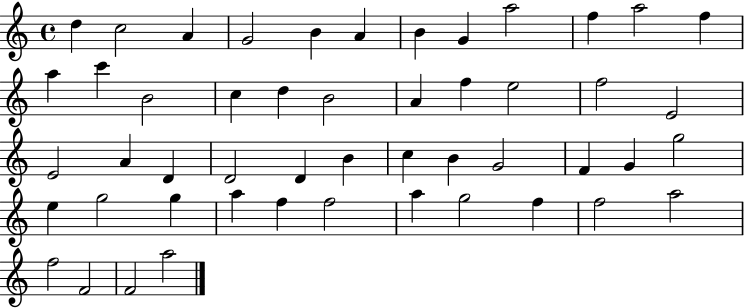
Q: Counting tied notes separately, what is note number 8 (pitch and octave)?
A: G4